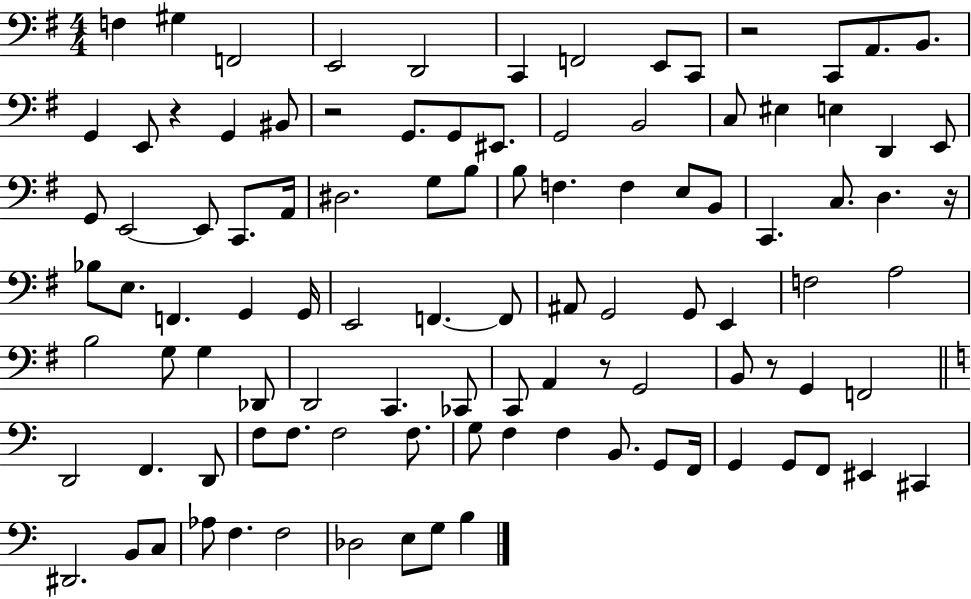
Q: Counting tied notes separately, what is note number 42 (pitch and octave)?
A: D3